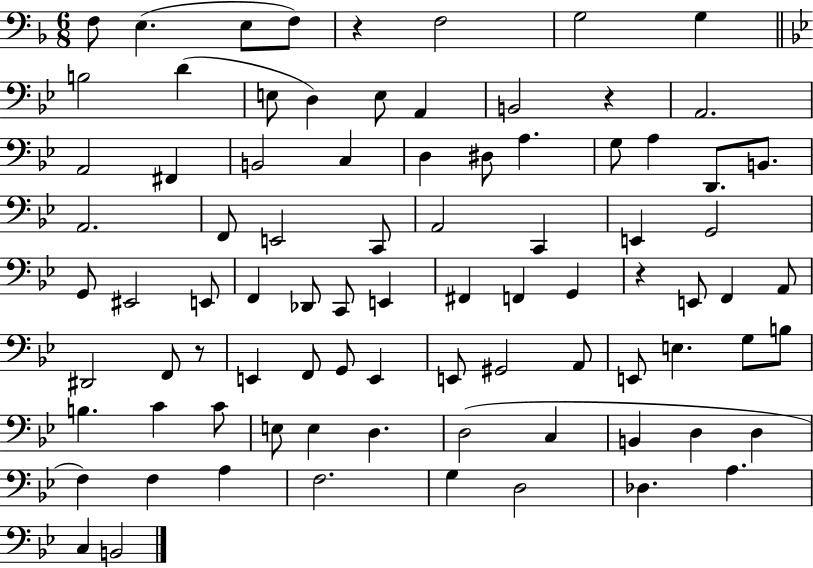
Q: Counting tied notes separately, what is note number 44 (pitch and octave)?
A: G2